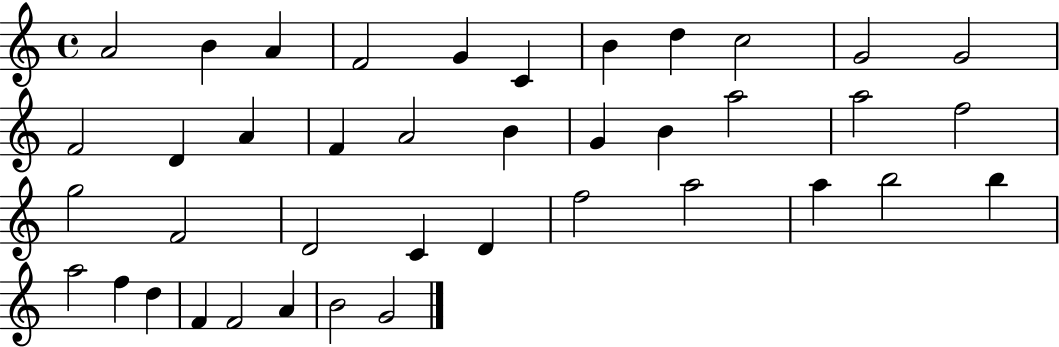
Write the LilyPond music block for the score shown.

{
  \clef treble
  \time 4/4
  \defaultTimeSignature
  \key c \major
  a'2 b'4 a'4 | f'2 g'4 c'4 | b'4 d''4 c''2 | g'2 g'2 | \break f'2 d'4 a'4 | f'4 a'2 b'4 | g'4 b'4 a''2 | a''2 f''2 | \break g''2 f'2 | d'2 c'4 d'4 | f''2 a''2 | a''4 b''2 b''4 | \break a''2 f''4 d''4 | f'4 f'2 a'4 | b'2 g'2 | \bar "|."
}